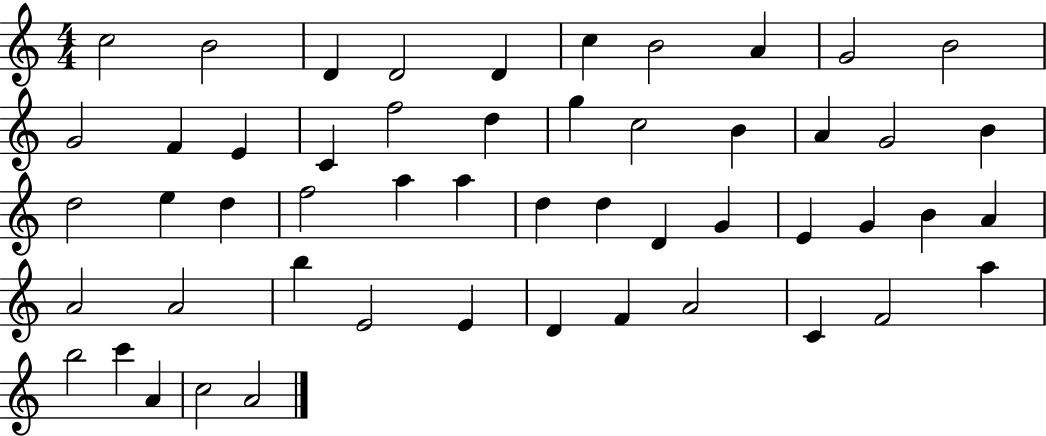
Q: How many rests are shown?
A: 0